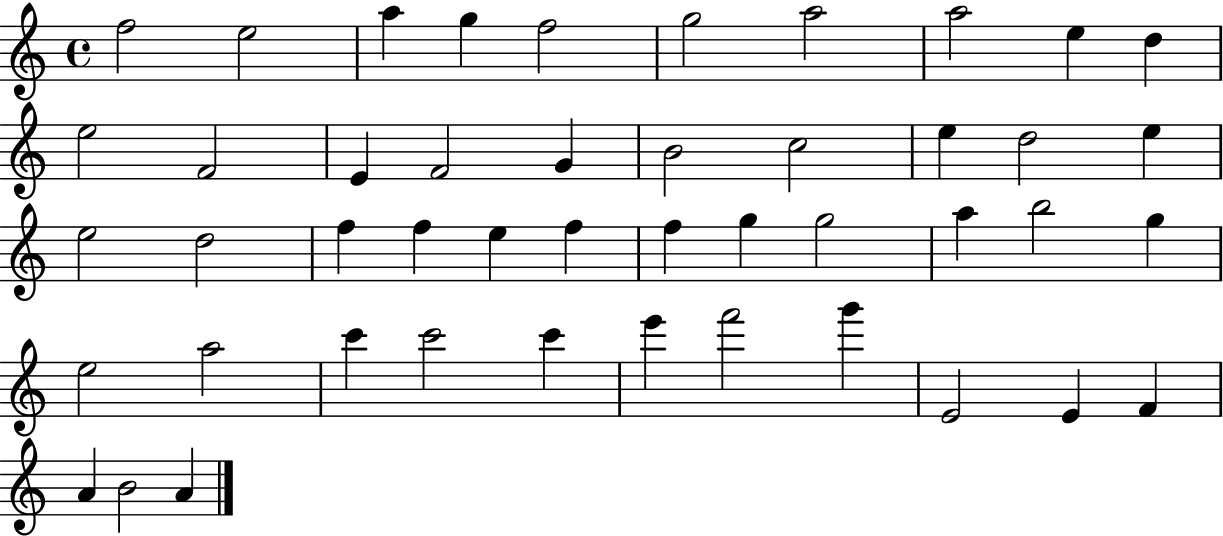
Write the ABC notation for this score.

X:1
T:
M:C
L:1/8
K:C
f4 e4 | a2 g2 f4 | g4 a4 | a4 e2 d2 |
e4 F4 | E2 F4 G2 | B4 c4 | e2 d4 e2 |
e4 d4 | f2 f2 e2 f2 | f2 g2 g4 | a2 b4 g2 |
e4 a4 | c'2 c'4 c'2 | e'2 f'4 g'2 | E4 E2 F2 |
A2 B4 A2 |]